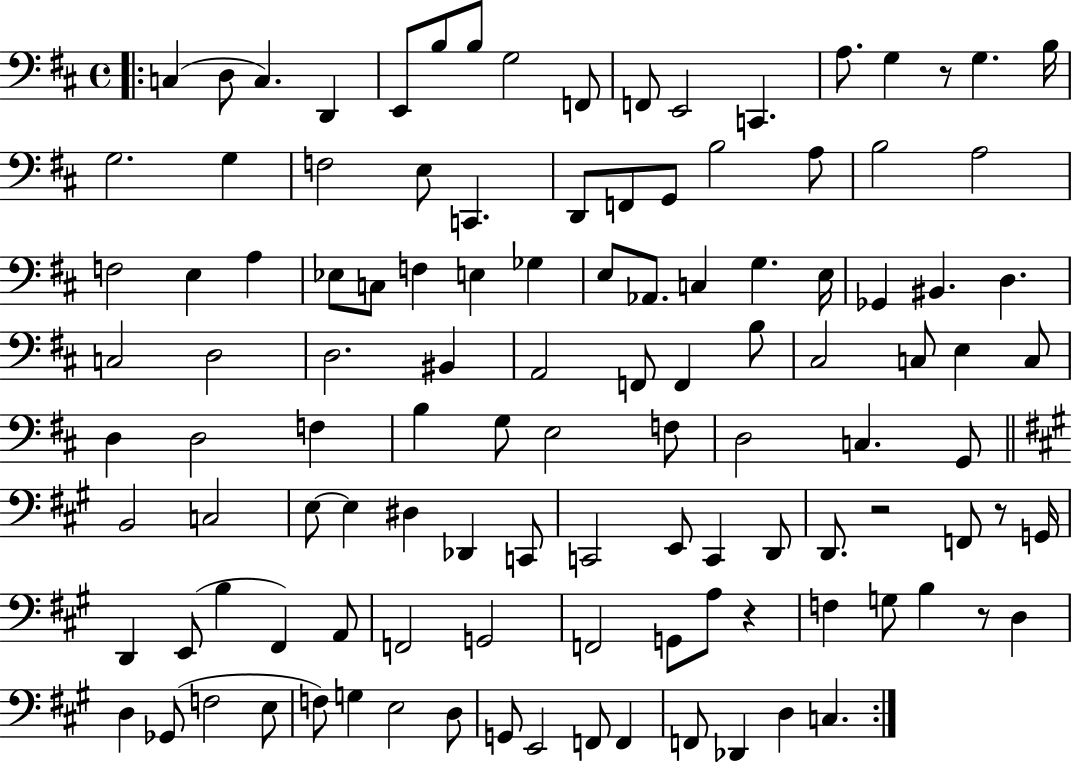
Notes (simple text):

C3/q D3/e C3/q. D2/q E2/e B3/e B3/e G3/h F2/e F2/e E2/h C2/q. A3/e. G3/q R/e G3/q. B3/s G3/h. G3/q F3/h E3/e C2/q. D2/e F2/e G2/e B3/h A3/e B3/h A3/h F3/h E3/q A3/q Eb3/e C3/e F3/q E3/q Gb3/q E3/e Ab2/e. C3/q G3/q. E3/s Gb2/q B#2/q. D3/q. C3/h D3/h D3/h. B#2/q A2/h F2/e F2/q B3/e C#3/h C3/e E3/q C3/e D3/q D3/h F3/q B3/q G3/e E3/h F3/e D3/h C3/q. G2/e B2/h C3/h E3/e E3/q D#3/q Db2/q C2/e C2/h E2/e C2/q D2/e D2/e. R/h F2/e R/e G2/s D2/q E2/e B3/q F#2/q A2/e F2/h G2/h F2/h G2/e A3/e R/q F3/q G3/e B3/q R/e D3/q D3/q Gb2/e F3/h E3/e F3/e G3/q E3/h D3/e G2/e E2/h F2/e F2/q F2/e Db2/q D3/q C3/q.